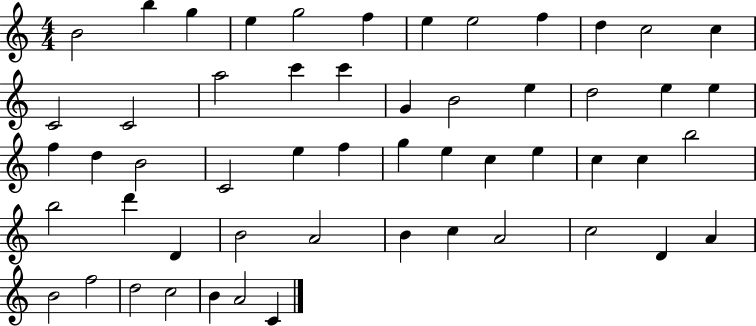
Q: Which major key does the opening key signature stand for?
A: C major